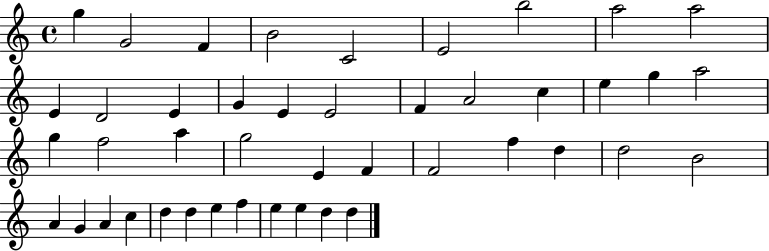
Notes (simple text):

G5/q G4/h F4/q B4/h C4/h E4/h B5/h A5/h A5/h E4/q D4/h E4/q G4/q E4/q E4/h F4/q A4/h C5/q E5/q G5/q A5/h G5/q F5/h A5/q G5/h E4/q F4/q F4/h F5/q D5/q D5/h B4/h A4/q G4/q A4/q C5/q D5/q D5/q E5/q F5/q E5/q E5/q D5/q D5/q